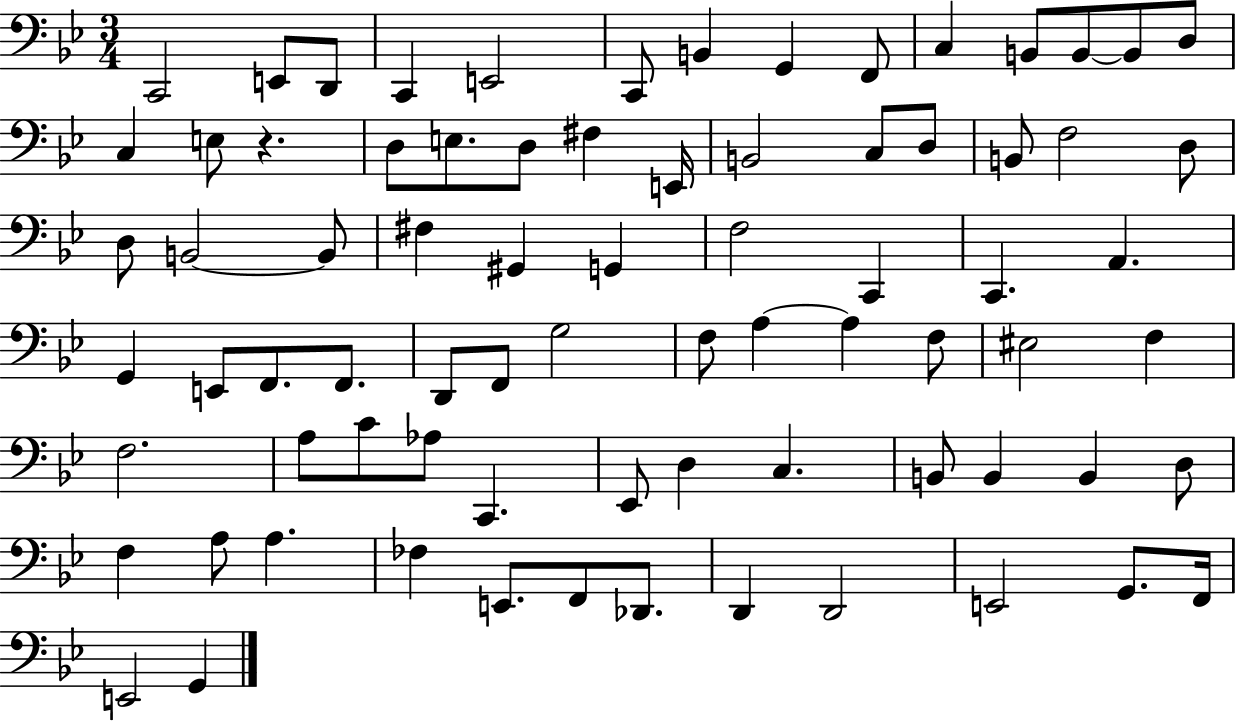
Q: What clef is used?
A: bass